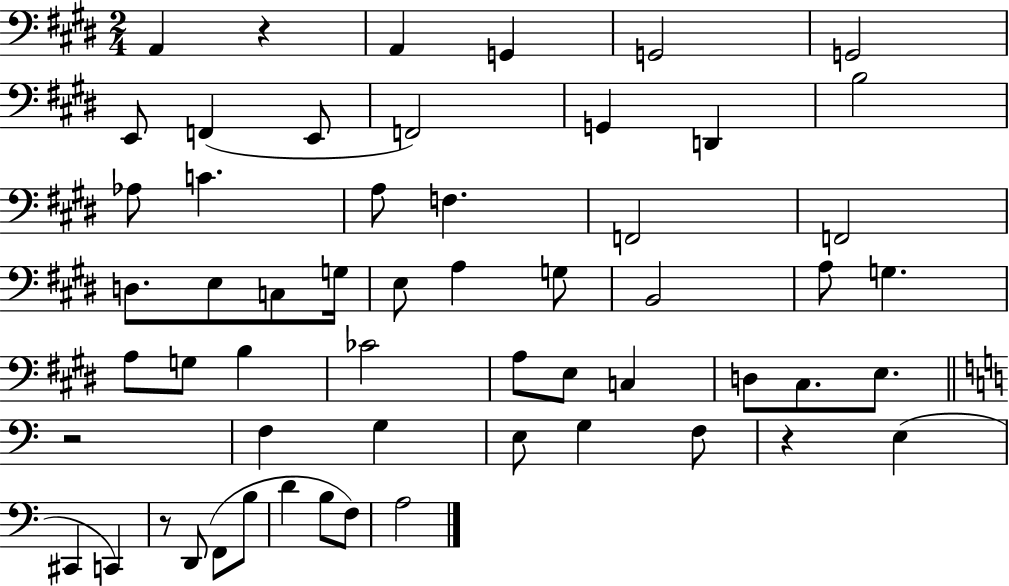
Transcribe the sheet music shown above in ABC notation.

X:1
T:
M:2/4
L:1/8
K:E clef=bass
A,,2 z2 | A,,2 =G,,2 | =G,,4 | =G,,4 |
E,, (=F,,2 E,, | =F,,4) | =G,,2 =D,,2 | B,4 |
_A, =C3 | A, =F,3 | =F,,4 | =F,,4 |
=D,3/2 E, =C, =G,/2 | E, A,2 =G, | B,,4 | A, =G,3 |
A, =G, B,2 | _C4 | A, E, =C,2 | =D, C,3/2 E,3/2 ||
K:C clef=bass
z4 | F,2 G,2 | E, G,2 F, | z2 (E,2 |
^C,,2 =C,,2) | z (D,, F,, B, | D2 B, F,) | A,4 |]